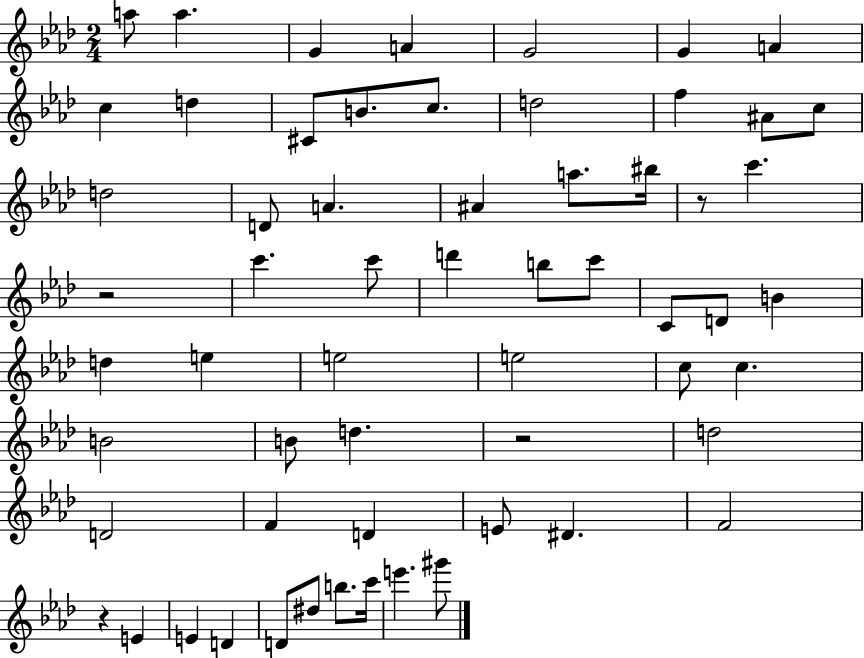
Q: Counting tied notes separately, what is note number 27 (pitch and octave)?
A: B5